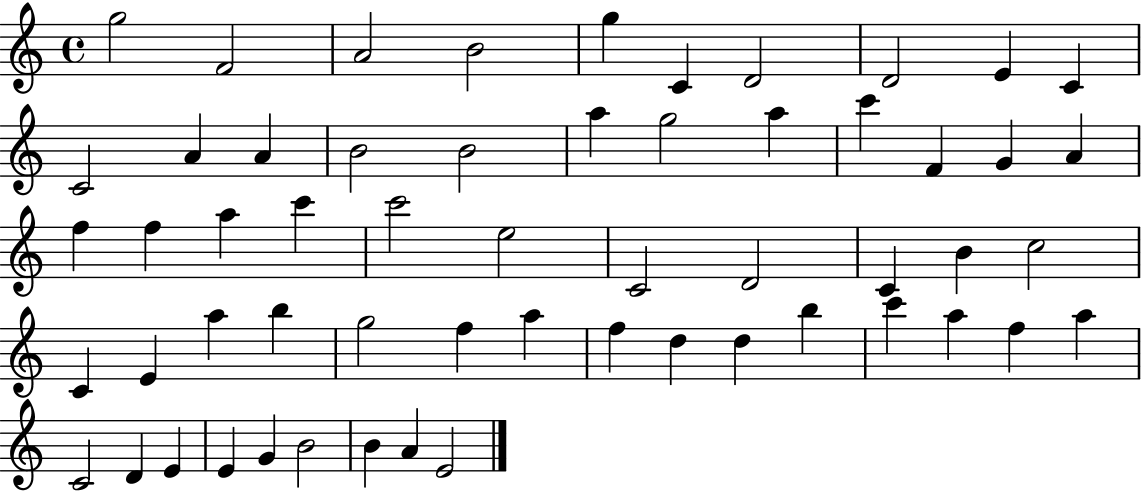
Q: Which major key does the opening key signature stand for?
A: C major